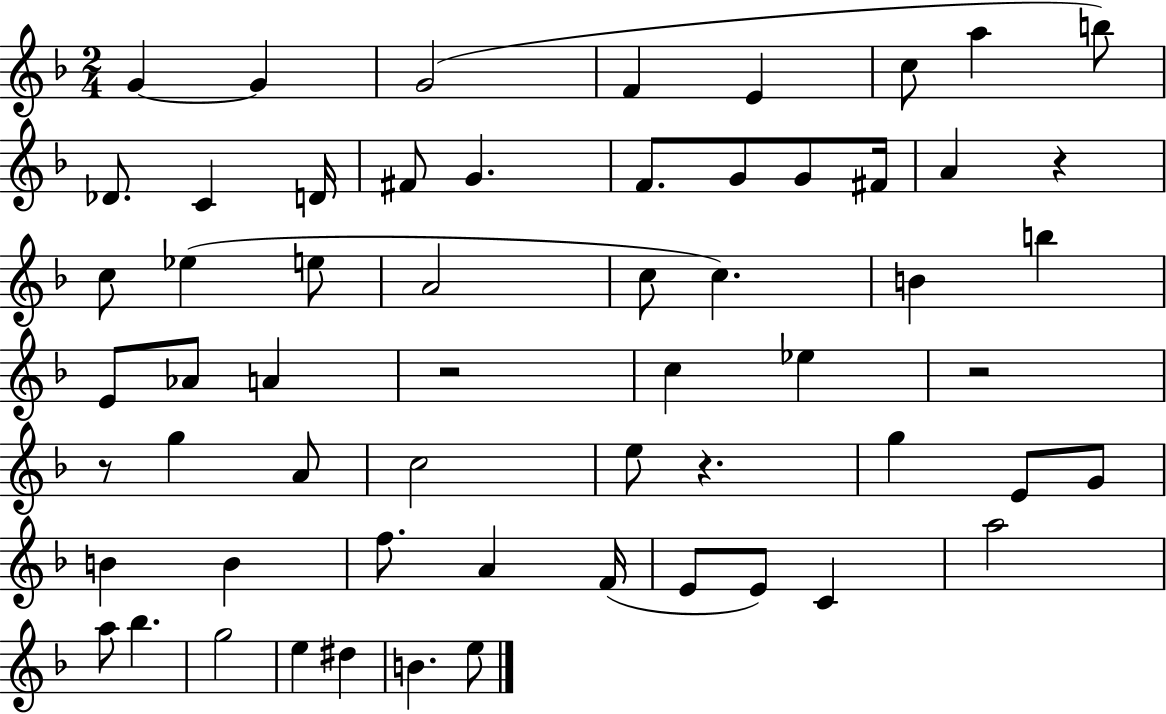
X:1
T:
M:2/4
L:1/8
K:F
G2- G2 | (G4 | F2 E2 | c a2 =b) |
_D3/2 C2 =D/2 | ^F G3 | F3/2 G G ^F/2 | A2 z2 |
c (_e2 =e | A4 | c c3) | =B2 =b2 |
E _A =A2 | z4 | c2 _e2 | z4 |
z g2 A | c4 | e z3 | g2 E G |
=B2 =B2 | f3/2 A2 (F/2 | E E) C2 | a4 |
a b3 | g4 | e2 ^d2 | =B3 e |]